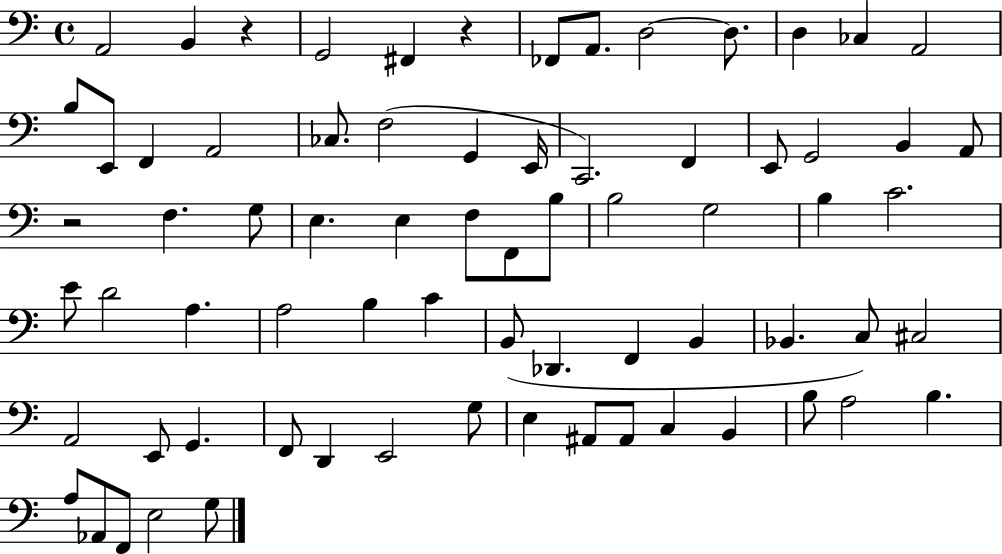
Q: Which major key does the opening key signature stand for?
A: C major